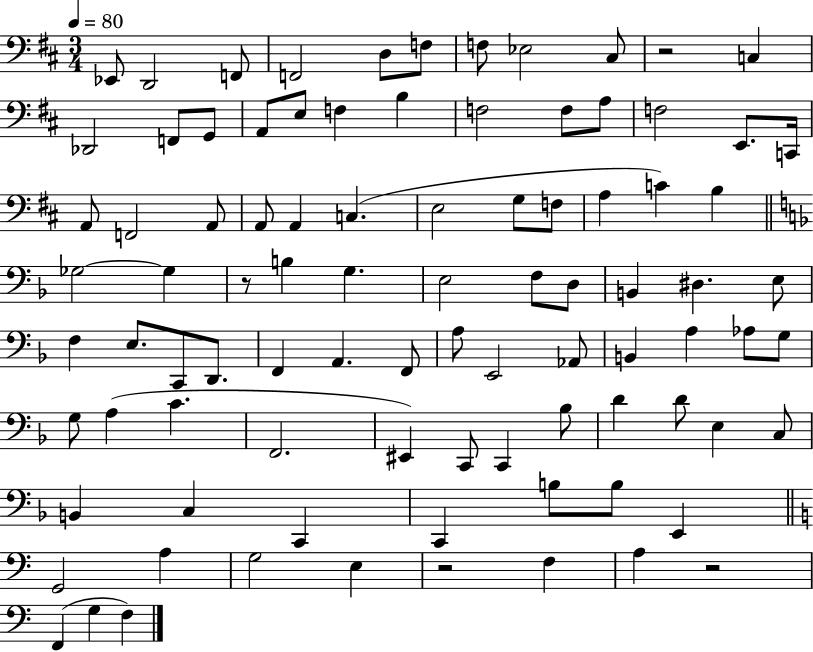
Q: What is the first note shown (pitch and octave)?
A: Eb2